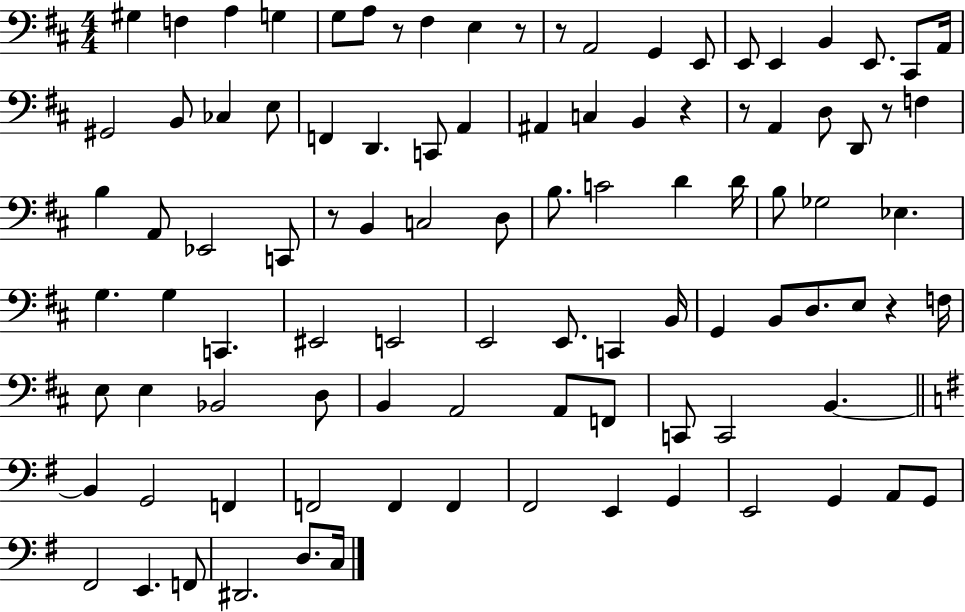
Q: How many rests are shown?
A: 8